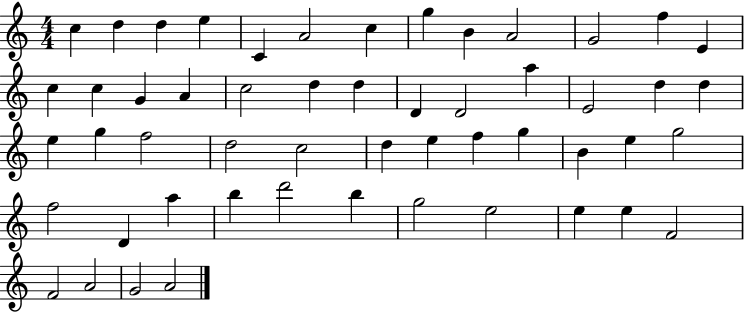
C5/q D5/q D5/q E5/q C4/q A4/h C5/q G5/q B4/q A4/h G4/h F5/q E4/q C5/q C5/q G4/q A4/q C5/h D5/q D5/q D4/q D4/h A5/q E4/h D5/q D5/q E5/q G5/q F5/h D5/h C5/h D5/q E5/q F5/q G5/q B4/q E5/q G5/h F5/h D4/q A5/q B5/q D6/h B5/q G5/h E5/h E5/q E5/q F4/h F4/h A4/h G4/h A4/h